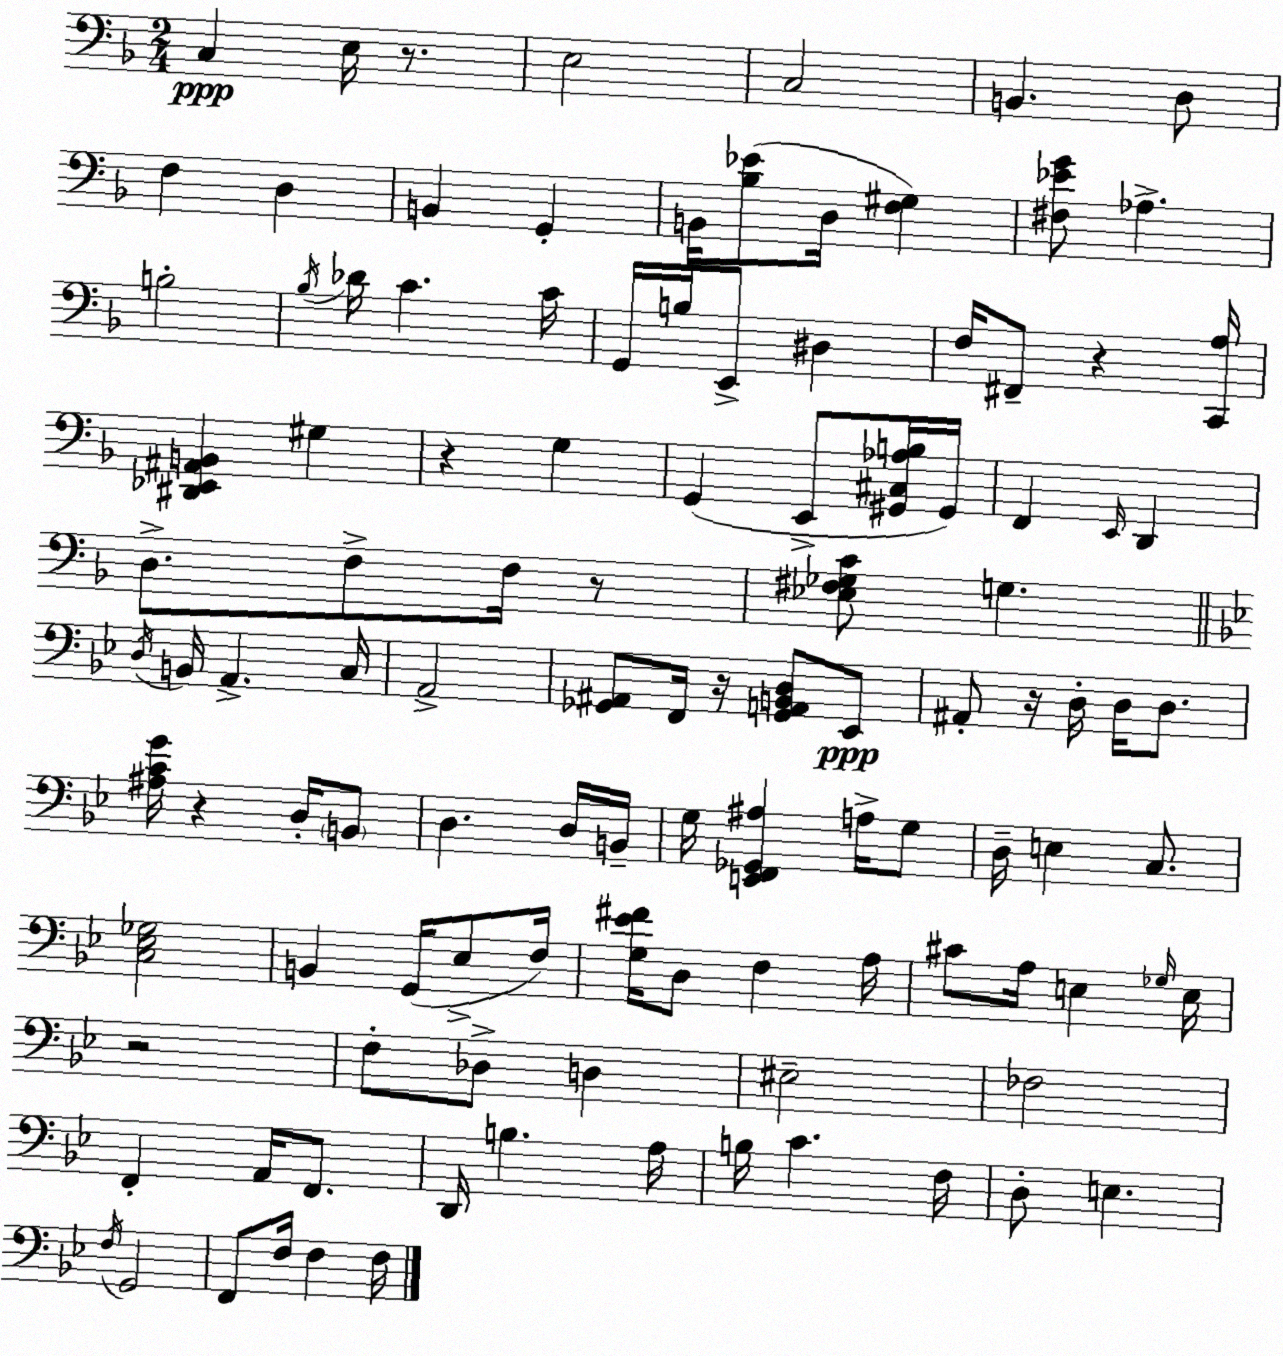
X:1
T:
M:2/4
L:1/8
K:Dm clef=bass
!ppp!C,2 E,/2 z3/2 | E,4 | C,4 | =B,,3 D, |
F,2 D,2 | =B,,2 .G,,2 | =B,,/2 ([_B,_E] D,/2 [F,^G,]2) | [^F,_EG] !accent!_A,3 |
.=B,4 | {/B,/2} _D/2 C3 C/2 | G,,/2 =B,/2 !accent!E,, ^D,2 | F,/2 !tenuto!^F,, z2 [C,,A,]/2 |
[^D,,_E,,^A,,=B,,]2 ^G,2 | z2 G,2 | (G,,2 !accent!E,, [^G,,^C,_A,=B,]/2 ^G,,/2) | F,,2 {E,,/2} D,,2 |
!accent!D,3/2 !accent!F, F,/2 z | [_E,^F,_G,C] =G,3 ||
K:Bb clef=bass
{/D,/2} =B,,/2 !accent!A,,3 C,/2 | !accent!A,,4 | [_G,,^A,,] F,,/2 z/2 [_G,,=A,,=B,,D,] !ppp!E,, | .^A,, z/2 .D,/2 D,/2 D,3/2 |
[^A,CG]/2 z2 .D,/2 =B,, | D,3 D,/2 !tenuto!=B,,/2 | G,/2 [=E,,F,,_G,,^A,]2 !accent!=A,/2 =G, | !tenuto!D,/2 =E,2 C,3/2 |
[C,E,_G,]4 | =B,,2 (G,,/2 !accent!E, F,/2) | [G,E^F]/2 D, =F,2 A,/2 | ^C A,/2 =E,2 {_G,/2} =E,/2 |
z4 | .F, !accent!_D, =D,2 | !tenuto!^E,4 | _F,4 |
.F,,2 A,,/2 F,,3/2 | D,,/2 =B,3 A,/2 | =B,/2 C3 F,/2 | .D, =E,3 |
{/F,/2} G,,4 | F,, F,/2 F,2 F,/2 |]